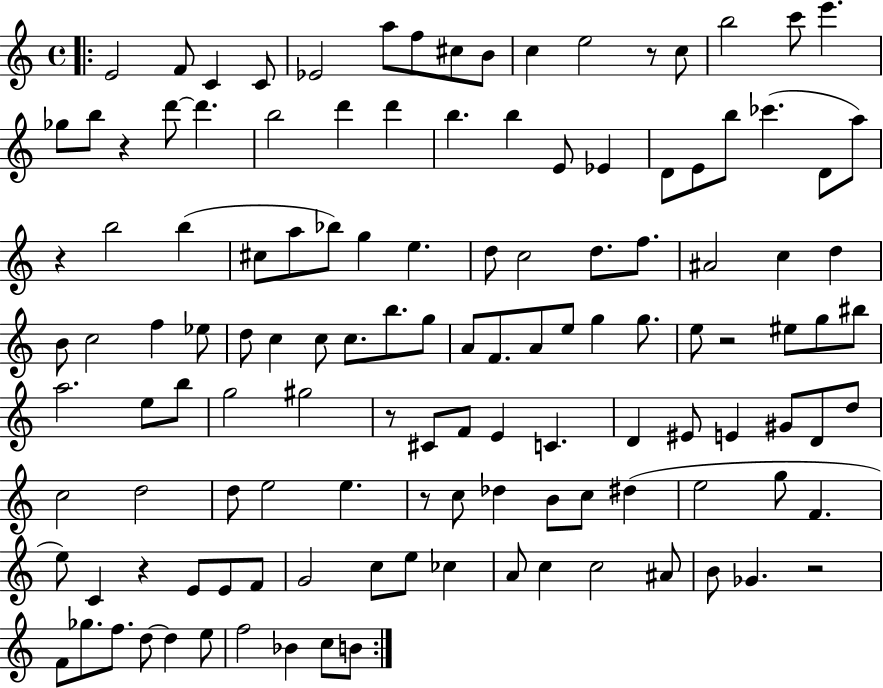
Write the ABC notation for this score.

X:1
T:
M:C
L:1/8
K:C
|: E4 F C2 C | _E4 a f ^c B | c2 e4 z c | b4 c' e'3 |
_g b z2 d'- d'3 | b4 d'2 d'2 | b3 b2 E _E2 | D E b (_c'3 D a) |
z2 b4 (b2 | ^c a _b) g2 e3 | d c4 d3/2 f3/2 | ^A4 c2 d2 |
B c4 f2 _e | d c2 c c3/2 b3/2 g | A F3/2 A e g2 g3/2 | e z4 ^e g ^b |
a6 e b | g4 ^g4 | z ^C F E2 =C3 | D2 ^E =E2 ^G D d |
c4 d4 | d e4 e3 | z c _d2 B c (^d2 | e4 g F3 |
e) C2 z2 E E F | G4 c e _c2 | A c2 c4 ^A | B _G3 z4 |
F _g3/2 f3/2 d- d2 e | f4 _B2 c =B :|